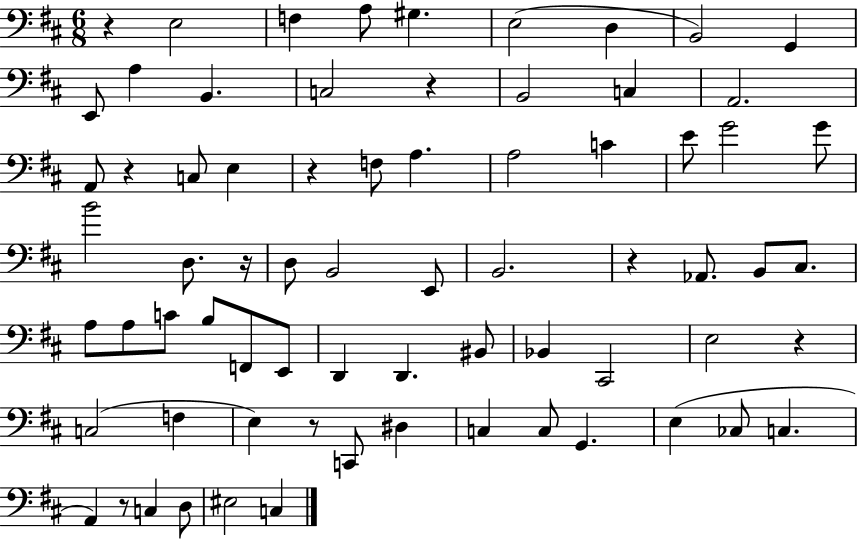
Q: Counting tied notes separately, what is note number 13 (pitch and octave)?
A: B2